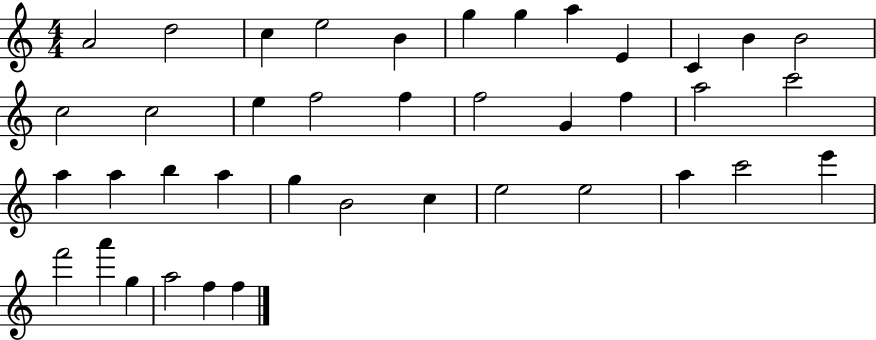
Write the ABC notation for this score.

X:1
T:
M:4/4
L:1/8
K:C
A4 d4 | c2 e4 B2 | g2 g2 a2 E2 | C2 B2 B4 |
c4 c4 | e2 f4 f2 | f4 G2 f2 | a4 c'4 |
a2 a2 b2 a2 | g2 B4 c2 | e4 e4 | a2 c'4 e'2 |
f'4 a'2 g2 | a4 f2 f2 |]